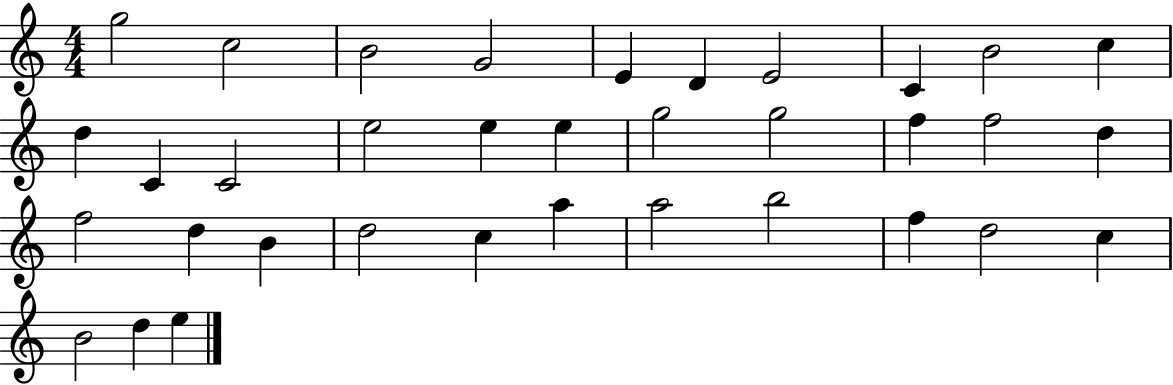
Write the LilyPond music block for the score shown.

{
  \clef treble
  \numericTimeSignature
  \time 4/4
  \key c \major
  g''2 c''2 | b'2 g'2 | e'4 d'4 e'2 | c'4 b'2 c''4 | \break d''4 c'4 c'2 | e''2 e''4 e''4 | g''2 g''2 | f''4 f''2 d''4 | \break f''2 d''4 b'4 | d''2 c''4 a''4 | a''2 b''2 | f''4 d''2 c''4 | \break b'2 d''4 e''4 | \bar "|."
}